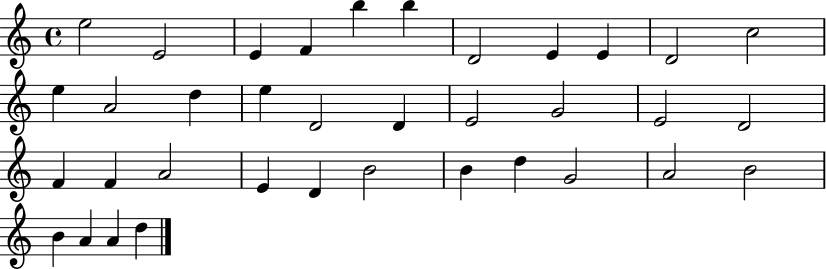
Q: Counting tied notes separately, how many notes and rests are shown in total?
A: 36